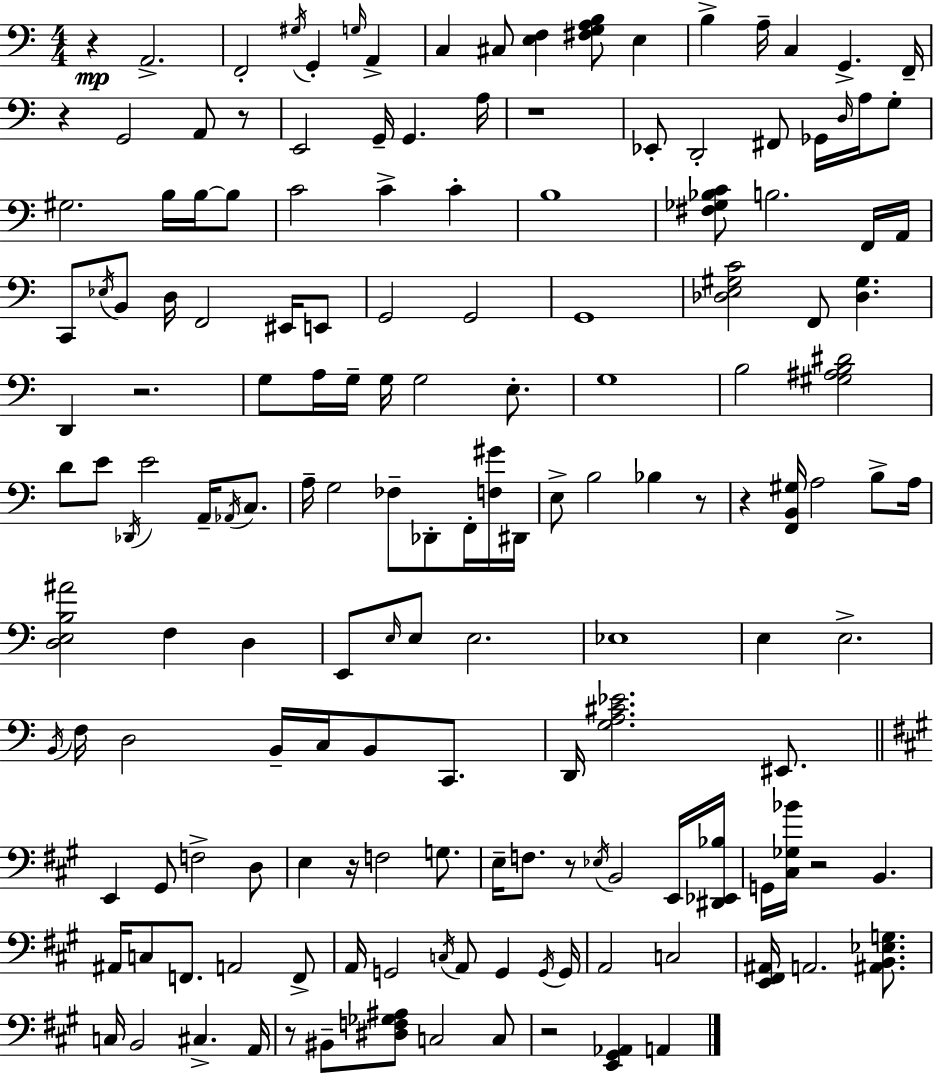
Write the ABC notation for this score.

X:1
T:
M:4/4
L:1/8
K:Am clef=bass
!mp!z2 !accent!A,,6 | .F,,4 {/^G,/2} .=G,,2 {=G,/2} !accent!A,,2 | C,2 ^C, [E,F,]2 [^F,G,A,B,] E,2 | !accent!B,2 !tenuto!A,/2 C,2 !accent!G,,3 !tenuto!F,,/2 |
z2 G,,4 A,, z | E,,4 !tenuto!G,,/2 G,,3 A,/2 | z8 | ._E,, .D,,4 ^F,, _G,,/2 {D,/2} A,/2 .=G, |
^G,6 B,/2 B,/2- B, | C4 !accent!C2 .C2 | B,8 | [^F,_G,_B,C] =B,6 =F,,/2 A,,/2 |
C,, {/_E,/2} B,, D,/2 F,,4 ^E,,/2 =E,, | G,,4 G,,4 | G,,8 | [_D,E,^G,C]4 F,, [_D,^G,]3 |
D,,2 z6 | G, A,/2 !tenuto!G,/2 G,/2 G,4 .E,3/2 | G,8 | B,4 [^G,^A,B,^D]4 |
D E {/_D,,/2} E4 !tenuto!A,,/2 {/_A,,/2} C,3/2 | !tenuto!A,/2 G,4 !tenuto!_F, ._D,, .=F,,/2 [=F,^G]/2 ^D,,/2 | !accent!E, B,4 _B,2 z | z2 [F,,B,,^G,]/2 A,4 !accent!B, A,/2 |
[D,E,B,^A]4 F,2 D,2 | E,, {E,/2} E, E,6 | _E,8 | E,2 !accent!E,6 |
{/B,,/2} F,/2 D,4 !tenuto!B,,/2 C,/2 B,, C,,3/2 | D,,/2 [G,A,^C_E]6 ^E,,3/2 ||
K:A clef=bass
E,,2 G,, !accent!=F,4 D, | E,2 z/2 =F,4 =G,3/2 | !tenuto!E,/2 =F,3/2 z {/_E,/2} B,,4 =E,,/2 [^D,,_E,,_B,]/2 | =G,,/2 [C,_G,_B]/2 z4 =B,,3 |
^A,,/2 =C, =F,,3/2 =A,,4 !accent!=F,, | A,,/2 =G,,4 {/=C,/2} A,, =G,,2 {/=G,,/2} =G,,/2 | A,,4 =C,4 | [E,,F,,^A,,]/2 =A,,6 [^A,,B,,_E,=G,]3/2 |
=C,/2 B,,4 !accent!^C,3 A,,/2 | z !tenuto!^B,, [^D,=F,_G,^A,] =C,4 =C, | z4 [E,,G,,_A,,]2 =A,,2 |]